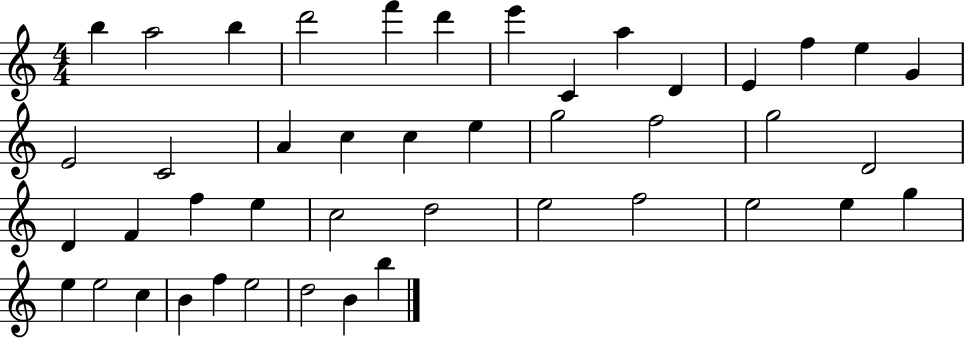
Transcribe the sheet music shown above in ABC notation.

X:1
T:
M:4/4
L:1/8
K:C
b2 a4 b2 | d'4 f'2 d'2 | e'2 C2 a2 D2 | E2 f2 e2 G2 |
E4 C4 | A2 c2 c2 e2 | g4 f4 | g4 D4 |
D2 F2 f2 e2 | c4 d4 | e4 f4 | e4 e2 g2 |
e2 e4 c2 | B2 f2 e4 | d4 B2 b2 |]